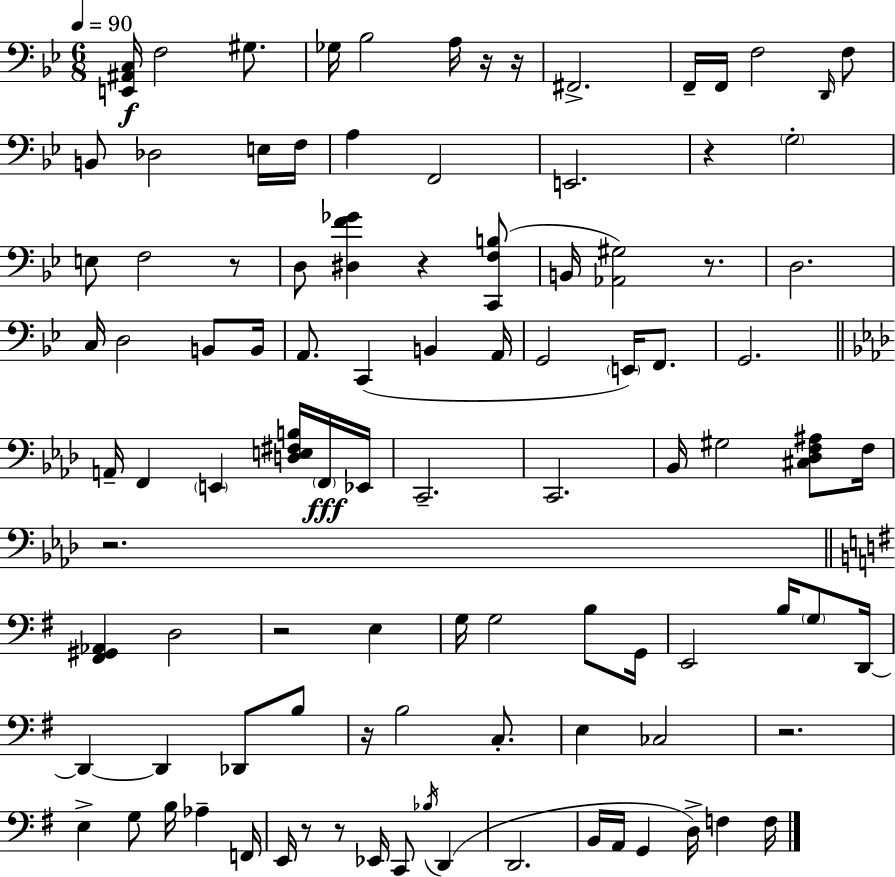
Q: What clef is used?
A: bass